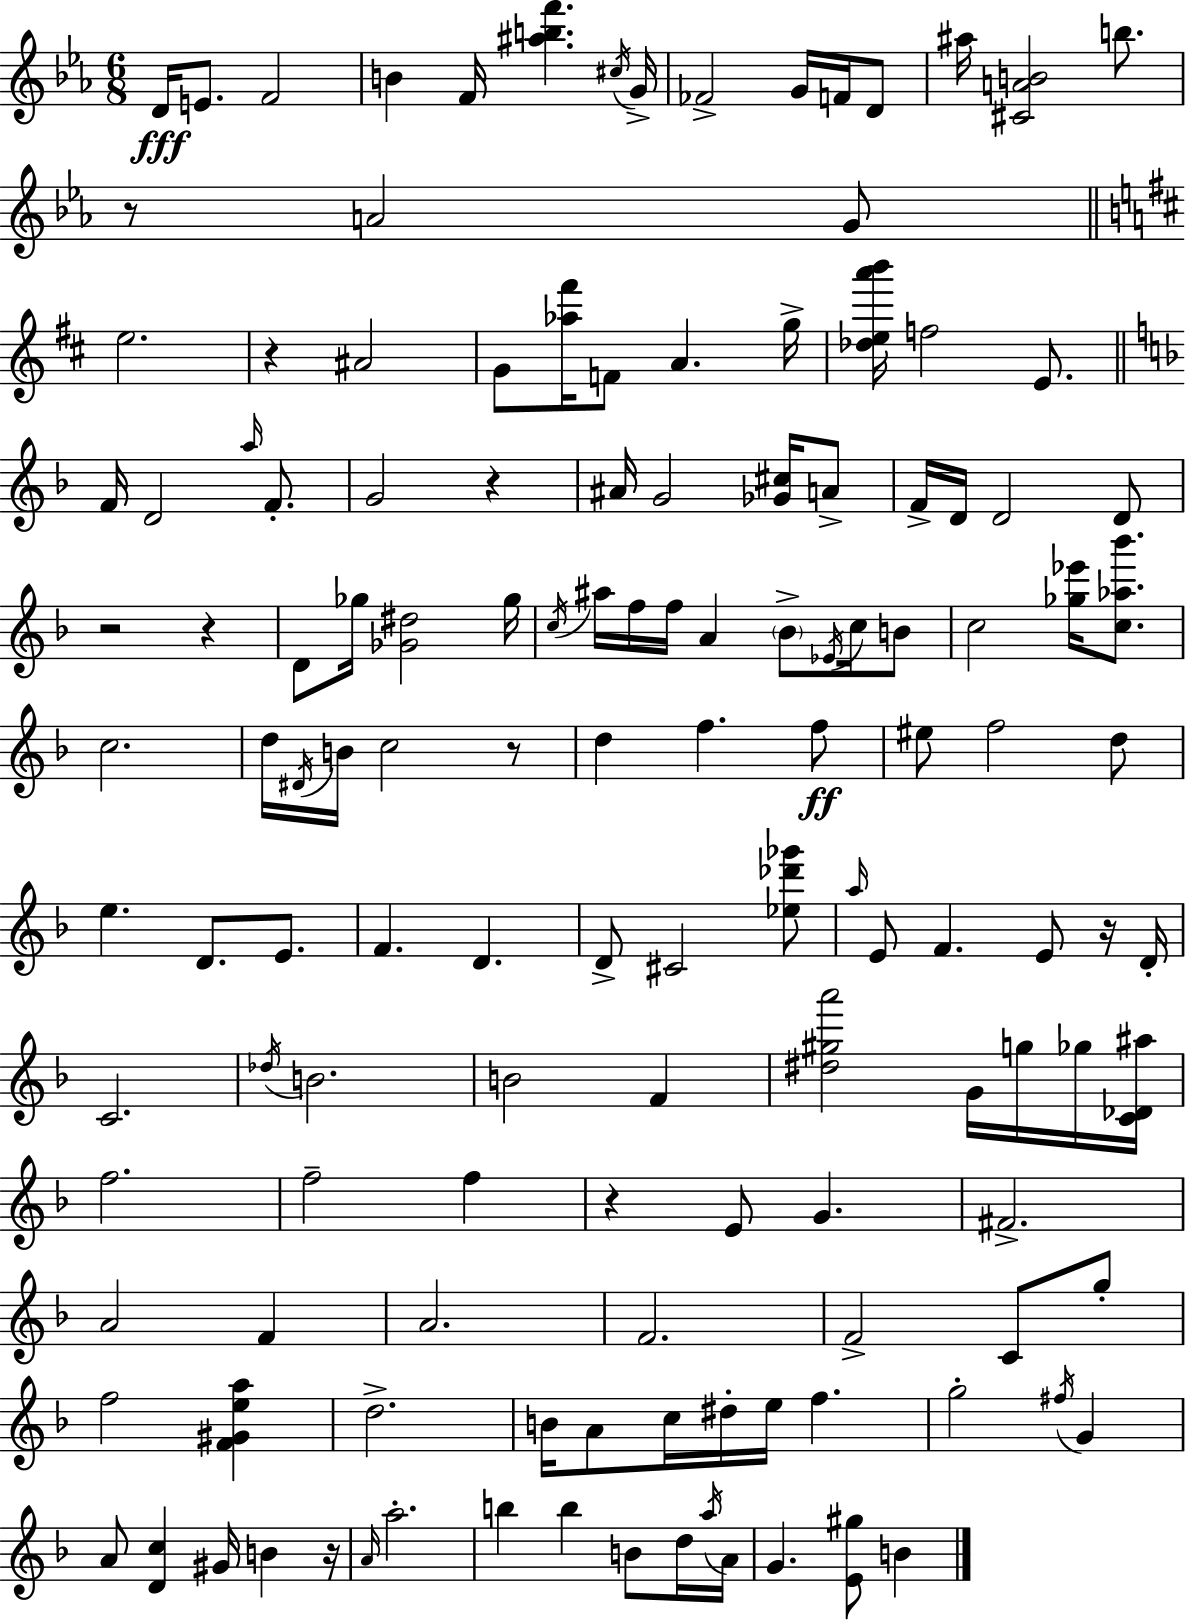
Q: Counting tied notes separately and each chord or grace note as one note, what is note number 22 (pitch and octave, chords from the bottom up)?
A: F4